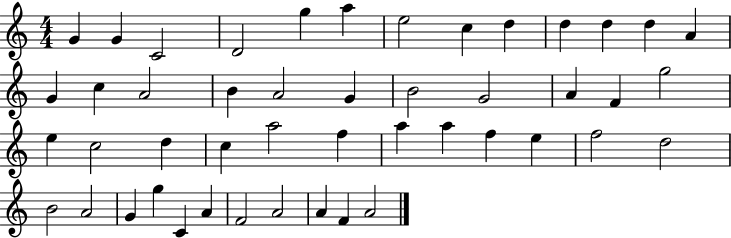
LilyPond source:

{
  \clef treble
  \numericTimeSignature
  \time 4/4
  \key c \major
  g'4 g'4 c'2 | d'2 g''4 a''4 | e''2 c''4 d''4 | d''4 d''4 d''4 a'4 | \break g'4 c''4 a'2 | b'4 a'2 g'4 | b'2 g'2 | a'4 f'4 g''2 | \break e''4 c''2 d''4 | c''4 a''2 f''4 | a''4 a''4 f''4 e''4 | f''2 d''2 | \break b'2 a'2 | g'4 g''4 c'4 a'4 | f'2 a'2 | a'4 f'4 a'2 | \break \bar "|."
}